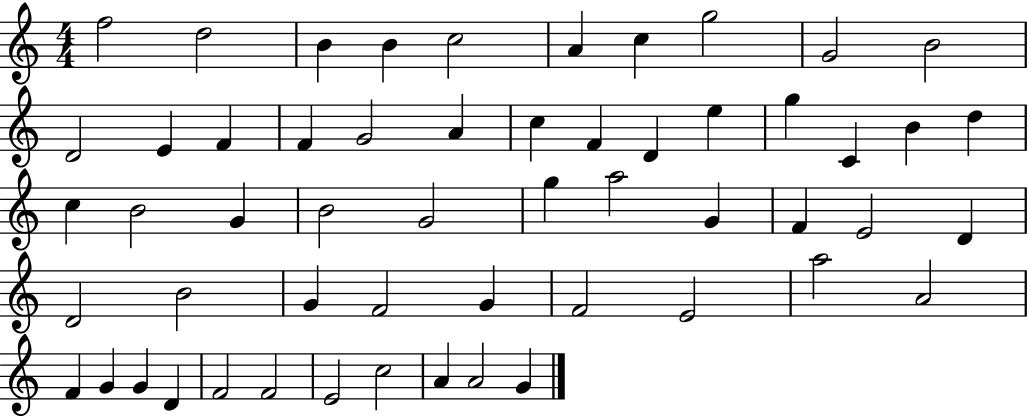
F5/h D5/h B4/q B4/q C5/h A4/q C5/q G5/h G4/h B4/h D4/h E4/q F4/q F4/q G4/h A4/q C5/q F4/q D4/q E5/q G5/q C4/q B4/q D5/q C5/q B4/h G4/q B4/h G4/h G5/q A5/h G4/q F4/q E4/h D4/q D4/h B4/h G4/q F4/h G4/q F4/h E4/h A5/h A4/h F4/q G4/q G4/q D4/q F4/h F4/h E4/h C5/h A4/q A4/h G4/q